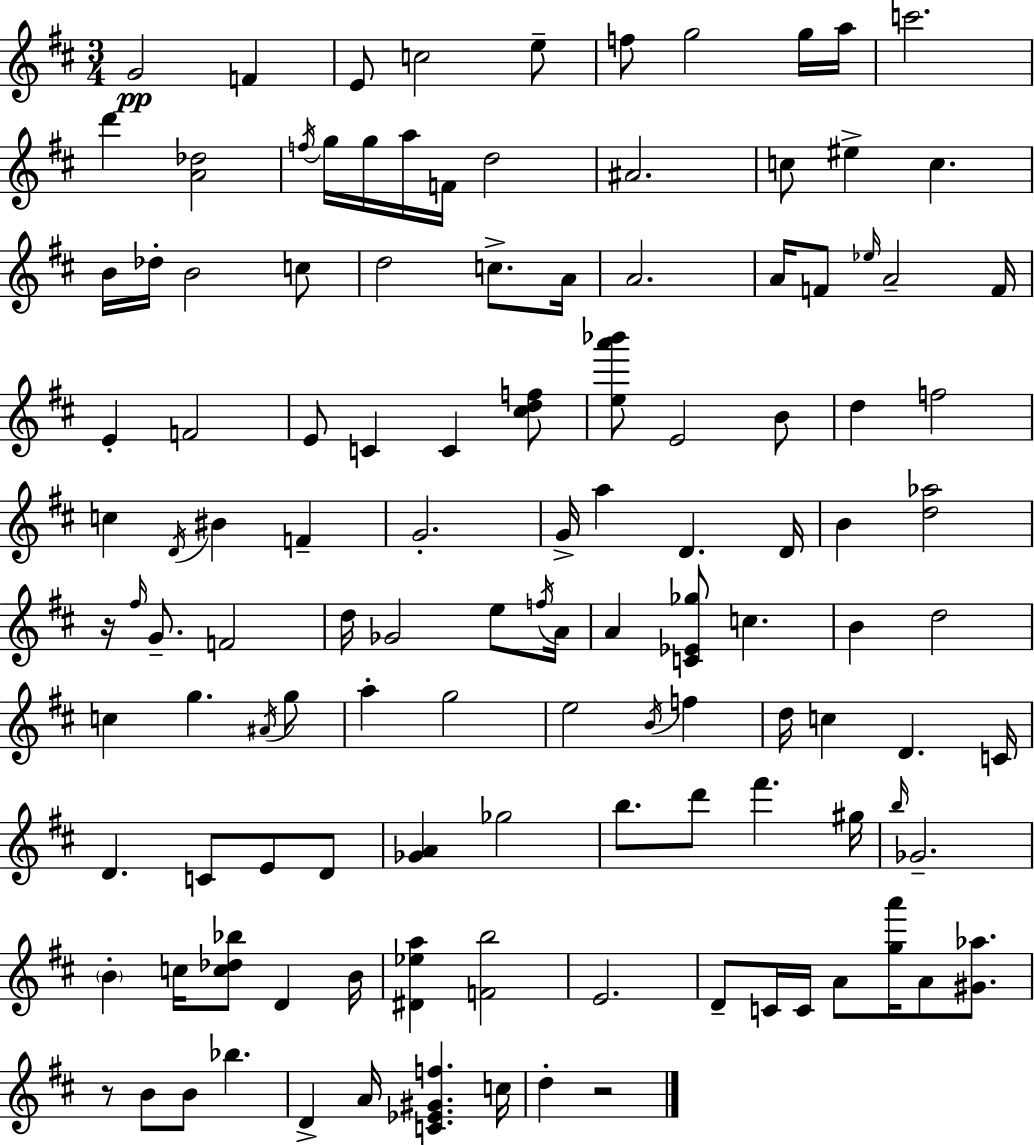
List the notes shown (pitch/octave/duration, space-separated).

G4/h F4/q E4/e C5/h E5/e F5/e G5/h G5/s A5/s C6/h. D6/q [A4,Db5]/h {F5/s} G5/s G5/s A5/s F4/s D5/h A#4/h. C5/e E#5/q C5/q. B4/s Db5/s B4/h C5/e D5/h C5/e. A4/s A4/h. A4/s F4/e {Eb5/s} A4/h F4/s E4/q F4/h E4/e C4/q C4/q [C#5,D5,F5]/e [E5,A6,Bb6]/e E4/h B4/e D5/q F5/h C5/q {D4/s} B#4/q F4/q G4/h. G4/s A5/q D4/q. D4/s B4/q [D5,Ab5]/h R/s {F#5/s} G4/e. F4/h D5/s Gb4/h E5/e {F5/s} A4/s A4/q [C4,Eb4,Gb5]/e C5/q. B4/q D5/h C5/q G5/q. {A#4/s} G5/e A5/q G5/h E5/h {B4/s} F5/q D5/s C5/q D4/q. C4/s D4/q. C4/e E4/e D4/e [Gb4,A4]/q Gb5/h B5/e. D6/e F#6/q. G#5/s {B5/s} Gb4/h. B4/q C5/s [C5,Db5,Bb5]/e D4/q B4/s [D#4,Eb5,A5]/q [F4,B5]/h E4/h. D4/e C4/s C4/s A4/e [G5,A6]/s A4/e [G#4,Ab5]/e. R/e B4/e B4/e Bb5/q. D4/q A4/s [C4,Eb4,G#4,F5]/q. C5/s D5/q R/h